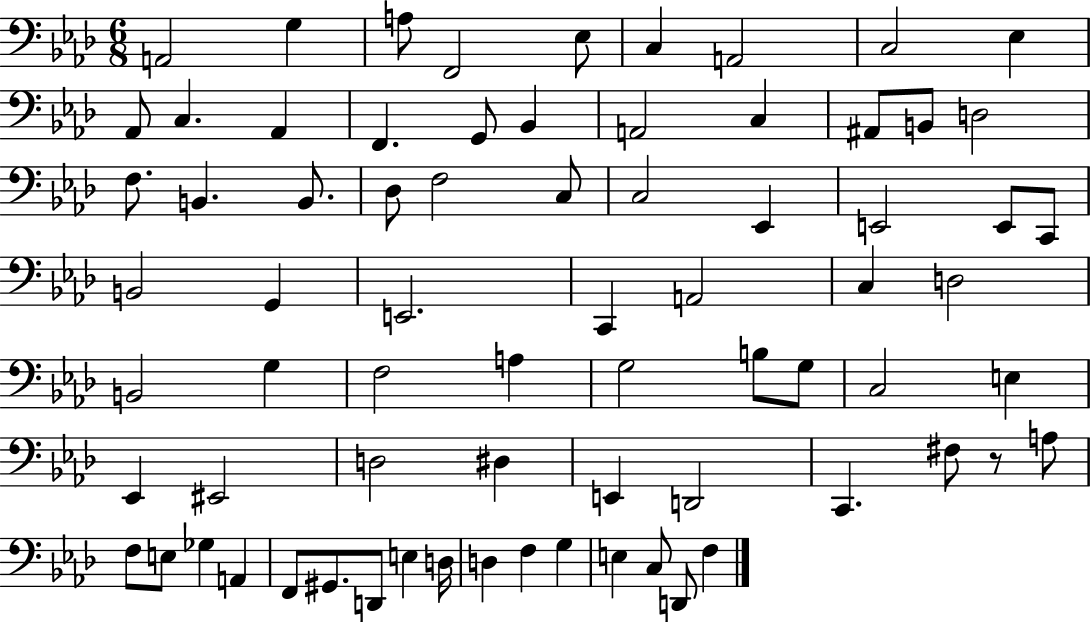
{
  \clef bass
  \numericTimeSignature
  \time 6/8
  \key aes \major
  a,2 g4 | a8 f,2 ees8 | c4 a,2 | c2 ees4 | \break aes,8 c4. aes,4 | f,4. g,8 bes,4 | a,2 c4 | ais,8 b,8 d2 | \break f8. b,4. b,8. | des8 f2 c8 | c2 ees,4 | e,2 e,8 c,8 | \break b,2 g,4 | e,2. | c,4 a,2 | c4 d2 | \break b,2 g4 | f2 a4 | g2 b8 g8 | c2 e4 | \break ees,4 eis,2 | d2 dis4 | e,4 d,2 | c,4. fis8 r8 a8 | \break f8 e8 ges4 a,4 | f,8 gis,8. d,8 e4 d16 | d4 f4 g4 | e4 c8 d,8 f4 | \break \bar "|."
}